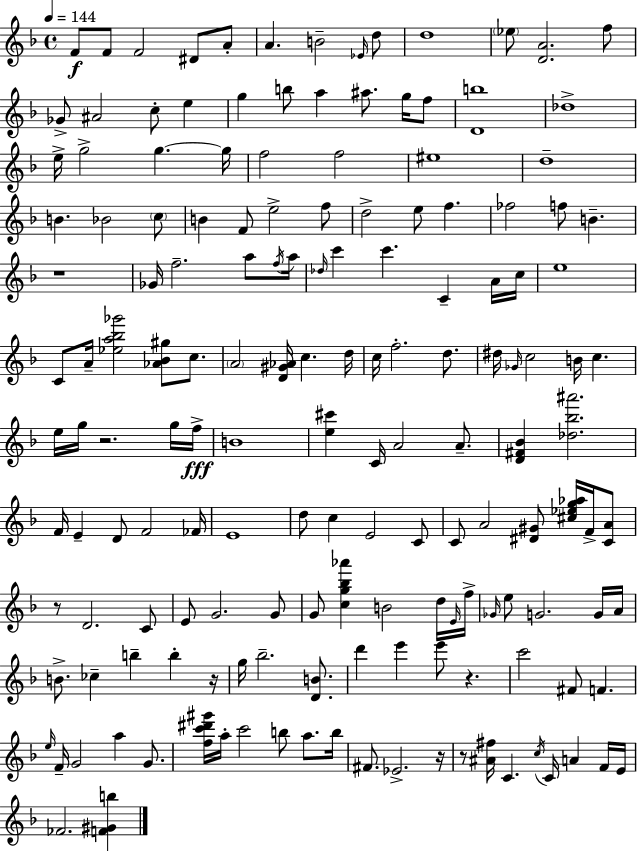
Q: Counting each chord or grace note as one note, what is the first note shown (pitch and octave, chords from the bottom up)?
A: F4